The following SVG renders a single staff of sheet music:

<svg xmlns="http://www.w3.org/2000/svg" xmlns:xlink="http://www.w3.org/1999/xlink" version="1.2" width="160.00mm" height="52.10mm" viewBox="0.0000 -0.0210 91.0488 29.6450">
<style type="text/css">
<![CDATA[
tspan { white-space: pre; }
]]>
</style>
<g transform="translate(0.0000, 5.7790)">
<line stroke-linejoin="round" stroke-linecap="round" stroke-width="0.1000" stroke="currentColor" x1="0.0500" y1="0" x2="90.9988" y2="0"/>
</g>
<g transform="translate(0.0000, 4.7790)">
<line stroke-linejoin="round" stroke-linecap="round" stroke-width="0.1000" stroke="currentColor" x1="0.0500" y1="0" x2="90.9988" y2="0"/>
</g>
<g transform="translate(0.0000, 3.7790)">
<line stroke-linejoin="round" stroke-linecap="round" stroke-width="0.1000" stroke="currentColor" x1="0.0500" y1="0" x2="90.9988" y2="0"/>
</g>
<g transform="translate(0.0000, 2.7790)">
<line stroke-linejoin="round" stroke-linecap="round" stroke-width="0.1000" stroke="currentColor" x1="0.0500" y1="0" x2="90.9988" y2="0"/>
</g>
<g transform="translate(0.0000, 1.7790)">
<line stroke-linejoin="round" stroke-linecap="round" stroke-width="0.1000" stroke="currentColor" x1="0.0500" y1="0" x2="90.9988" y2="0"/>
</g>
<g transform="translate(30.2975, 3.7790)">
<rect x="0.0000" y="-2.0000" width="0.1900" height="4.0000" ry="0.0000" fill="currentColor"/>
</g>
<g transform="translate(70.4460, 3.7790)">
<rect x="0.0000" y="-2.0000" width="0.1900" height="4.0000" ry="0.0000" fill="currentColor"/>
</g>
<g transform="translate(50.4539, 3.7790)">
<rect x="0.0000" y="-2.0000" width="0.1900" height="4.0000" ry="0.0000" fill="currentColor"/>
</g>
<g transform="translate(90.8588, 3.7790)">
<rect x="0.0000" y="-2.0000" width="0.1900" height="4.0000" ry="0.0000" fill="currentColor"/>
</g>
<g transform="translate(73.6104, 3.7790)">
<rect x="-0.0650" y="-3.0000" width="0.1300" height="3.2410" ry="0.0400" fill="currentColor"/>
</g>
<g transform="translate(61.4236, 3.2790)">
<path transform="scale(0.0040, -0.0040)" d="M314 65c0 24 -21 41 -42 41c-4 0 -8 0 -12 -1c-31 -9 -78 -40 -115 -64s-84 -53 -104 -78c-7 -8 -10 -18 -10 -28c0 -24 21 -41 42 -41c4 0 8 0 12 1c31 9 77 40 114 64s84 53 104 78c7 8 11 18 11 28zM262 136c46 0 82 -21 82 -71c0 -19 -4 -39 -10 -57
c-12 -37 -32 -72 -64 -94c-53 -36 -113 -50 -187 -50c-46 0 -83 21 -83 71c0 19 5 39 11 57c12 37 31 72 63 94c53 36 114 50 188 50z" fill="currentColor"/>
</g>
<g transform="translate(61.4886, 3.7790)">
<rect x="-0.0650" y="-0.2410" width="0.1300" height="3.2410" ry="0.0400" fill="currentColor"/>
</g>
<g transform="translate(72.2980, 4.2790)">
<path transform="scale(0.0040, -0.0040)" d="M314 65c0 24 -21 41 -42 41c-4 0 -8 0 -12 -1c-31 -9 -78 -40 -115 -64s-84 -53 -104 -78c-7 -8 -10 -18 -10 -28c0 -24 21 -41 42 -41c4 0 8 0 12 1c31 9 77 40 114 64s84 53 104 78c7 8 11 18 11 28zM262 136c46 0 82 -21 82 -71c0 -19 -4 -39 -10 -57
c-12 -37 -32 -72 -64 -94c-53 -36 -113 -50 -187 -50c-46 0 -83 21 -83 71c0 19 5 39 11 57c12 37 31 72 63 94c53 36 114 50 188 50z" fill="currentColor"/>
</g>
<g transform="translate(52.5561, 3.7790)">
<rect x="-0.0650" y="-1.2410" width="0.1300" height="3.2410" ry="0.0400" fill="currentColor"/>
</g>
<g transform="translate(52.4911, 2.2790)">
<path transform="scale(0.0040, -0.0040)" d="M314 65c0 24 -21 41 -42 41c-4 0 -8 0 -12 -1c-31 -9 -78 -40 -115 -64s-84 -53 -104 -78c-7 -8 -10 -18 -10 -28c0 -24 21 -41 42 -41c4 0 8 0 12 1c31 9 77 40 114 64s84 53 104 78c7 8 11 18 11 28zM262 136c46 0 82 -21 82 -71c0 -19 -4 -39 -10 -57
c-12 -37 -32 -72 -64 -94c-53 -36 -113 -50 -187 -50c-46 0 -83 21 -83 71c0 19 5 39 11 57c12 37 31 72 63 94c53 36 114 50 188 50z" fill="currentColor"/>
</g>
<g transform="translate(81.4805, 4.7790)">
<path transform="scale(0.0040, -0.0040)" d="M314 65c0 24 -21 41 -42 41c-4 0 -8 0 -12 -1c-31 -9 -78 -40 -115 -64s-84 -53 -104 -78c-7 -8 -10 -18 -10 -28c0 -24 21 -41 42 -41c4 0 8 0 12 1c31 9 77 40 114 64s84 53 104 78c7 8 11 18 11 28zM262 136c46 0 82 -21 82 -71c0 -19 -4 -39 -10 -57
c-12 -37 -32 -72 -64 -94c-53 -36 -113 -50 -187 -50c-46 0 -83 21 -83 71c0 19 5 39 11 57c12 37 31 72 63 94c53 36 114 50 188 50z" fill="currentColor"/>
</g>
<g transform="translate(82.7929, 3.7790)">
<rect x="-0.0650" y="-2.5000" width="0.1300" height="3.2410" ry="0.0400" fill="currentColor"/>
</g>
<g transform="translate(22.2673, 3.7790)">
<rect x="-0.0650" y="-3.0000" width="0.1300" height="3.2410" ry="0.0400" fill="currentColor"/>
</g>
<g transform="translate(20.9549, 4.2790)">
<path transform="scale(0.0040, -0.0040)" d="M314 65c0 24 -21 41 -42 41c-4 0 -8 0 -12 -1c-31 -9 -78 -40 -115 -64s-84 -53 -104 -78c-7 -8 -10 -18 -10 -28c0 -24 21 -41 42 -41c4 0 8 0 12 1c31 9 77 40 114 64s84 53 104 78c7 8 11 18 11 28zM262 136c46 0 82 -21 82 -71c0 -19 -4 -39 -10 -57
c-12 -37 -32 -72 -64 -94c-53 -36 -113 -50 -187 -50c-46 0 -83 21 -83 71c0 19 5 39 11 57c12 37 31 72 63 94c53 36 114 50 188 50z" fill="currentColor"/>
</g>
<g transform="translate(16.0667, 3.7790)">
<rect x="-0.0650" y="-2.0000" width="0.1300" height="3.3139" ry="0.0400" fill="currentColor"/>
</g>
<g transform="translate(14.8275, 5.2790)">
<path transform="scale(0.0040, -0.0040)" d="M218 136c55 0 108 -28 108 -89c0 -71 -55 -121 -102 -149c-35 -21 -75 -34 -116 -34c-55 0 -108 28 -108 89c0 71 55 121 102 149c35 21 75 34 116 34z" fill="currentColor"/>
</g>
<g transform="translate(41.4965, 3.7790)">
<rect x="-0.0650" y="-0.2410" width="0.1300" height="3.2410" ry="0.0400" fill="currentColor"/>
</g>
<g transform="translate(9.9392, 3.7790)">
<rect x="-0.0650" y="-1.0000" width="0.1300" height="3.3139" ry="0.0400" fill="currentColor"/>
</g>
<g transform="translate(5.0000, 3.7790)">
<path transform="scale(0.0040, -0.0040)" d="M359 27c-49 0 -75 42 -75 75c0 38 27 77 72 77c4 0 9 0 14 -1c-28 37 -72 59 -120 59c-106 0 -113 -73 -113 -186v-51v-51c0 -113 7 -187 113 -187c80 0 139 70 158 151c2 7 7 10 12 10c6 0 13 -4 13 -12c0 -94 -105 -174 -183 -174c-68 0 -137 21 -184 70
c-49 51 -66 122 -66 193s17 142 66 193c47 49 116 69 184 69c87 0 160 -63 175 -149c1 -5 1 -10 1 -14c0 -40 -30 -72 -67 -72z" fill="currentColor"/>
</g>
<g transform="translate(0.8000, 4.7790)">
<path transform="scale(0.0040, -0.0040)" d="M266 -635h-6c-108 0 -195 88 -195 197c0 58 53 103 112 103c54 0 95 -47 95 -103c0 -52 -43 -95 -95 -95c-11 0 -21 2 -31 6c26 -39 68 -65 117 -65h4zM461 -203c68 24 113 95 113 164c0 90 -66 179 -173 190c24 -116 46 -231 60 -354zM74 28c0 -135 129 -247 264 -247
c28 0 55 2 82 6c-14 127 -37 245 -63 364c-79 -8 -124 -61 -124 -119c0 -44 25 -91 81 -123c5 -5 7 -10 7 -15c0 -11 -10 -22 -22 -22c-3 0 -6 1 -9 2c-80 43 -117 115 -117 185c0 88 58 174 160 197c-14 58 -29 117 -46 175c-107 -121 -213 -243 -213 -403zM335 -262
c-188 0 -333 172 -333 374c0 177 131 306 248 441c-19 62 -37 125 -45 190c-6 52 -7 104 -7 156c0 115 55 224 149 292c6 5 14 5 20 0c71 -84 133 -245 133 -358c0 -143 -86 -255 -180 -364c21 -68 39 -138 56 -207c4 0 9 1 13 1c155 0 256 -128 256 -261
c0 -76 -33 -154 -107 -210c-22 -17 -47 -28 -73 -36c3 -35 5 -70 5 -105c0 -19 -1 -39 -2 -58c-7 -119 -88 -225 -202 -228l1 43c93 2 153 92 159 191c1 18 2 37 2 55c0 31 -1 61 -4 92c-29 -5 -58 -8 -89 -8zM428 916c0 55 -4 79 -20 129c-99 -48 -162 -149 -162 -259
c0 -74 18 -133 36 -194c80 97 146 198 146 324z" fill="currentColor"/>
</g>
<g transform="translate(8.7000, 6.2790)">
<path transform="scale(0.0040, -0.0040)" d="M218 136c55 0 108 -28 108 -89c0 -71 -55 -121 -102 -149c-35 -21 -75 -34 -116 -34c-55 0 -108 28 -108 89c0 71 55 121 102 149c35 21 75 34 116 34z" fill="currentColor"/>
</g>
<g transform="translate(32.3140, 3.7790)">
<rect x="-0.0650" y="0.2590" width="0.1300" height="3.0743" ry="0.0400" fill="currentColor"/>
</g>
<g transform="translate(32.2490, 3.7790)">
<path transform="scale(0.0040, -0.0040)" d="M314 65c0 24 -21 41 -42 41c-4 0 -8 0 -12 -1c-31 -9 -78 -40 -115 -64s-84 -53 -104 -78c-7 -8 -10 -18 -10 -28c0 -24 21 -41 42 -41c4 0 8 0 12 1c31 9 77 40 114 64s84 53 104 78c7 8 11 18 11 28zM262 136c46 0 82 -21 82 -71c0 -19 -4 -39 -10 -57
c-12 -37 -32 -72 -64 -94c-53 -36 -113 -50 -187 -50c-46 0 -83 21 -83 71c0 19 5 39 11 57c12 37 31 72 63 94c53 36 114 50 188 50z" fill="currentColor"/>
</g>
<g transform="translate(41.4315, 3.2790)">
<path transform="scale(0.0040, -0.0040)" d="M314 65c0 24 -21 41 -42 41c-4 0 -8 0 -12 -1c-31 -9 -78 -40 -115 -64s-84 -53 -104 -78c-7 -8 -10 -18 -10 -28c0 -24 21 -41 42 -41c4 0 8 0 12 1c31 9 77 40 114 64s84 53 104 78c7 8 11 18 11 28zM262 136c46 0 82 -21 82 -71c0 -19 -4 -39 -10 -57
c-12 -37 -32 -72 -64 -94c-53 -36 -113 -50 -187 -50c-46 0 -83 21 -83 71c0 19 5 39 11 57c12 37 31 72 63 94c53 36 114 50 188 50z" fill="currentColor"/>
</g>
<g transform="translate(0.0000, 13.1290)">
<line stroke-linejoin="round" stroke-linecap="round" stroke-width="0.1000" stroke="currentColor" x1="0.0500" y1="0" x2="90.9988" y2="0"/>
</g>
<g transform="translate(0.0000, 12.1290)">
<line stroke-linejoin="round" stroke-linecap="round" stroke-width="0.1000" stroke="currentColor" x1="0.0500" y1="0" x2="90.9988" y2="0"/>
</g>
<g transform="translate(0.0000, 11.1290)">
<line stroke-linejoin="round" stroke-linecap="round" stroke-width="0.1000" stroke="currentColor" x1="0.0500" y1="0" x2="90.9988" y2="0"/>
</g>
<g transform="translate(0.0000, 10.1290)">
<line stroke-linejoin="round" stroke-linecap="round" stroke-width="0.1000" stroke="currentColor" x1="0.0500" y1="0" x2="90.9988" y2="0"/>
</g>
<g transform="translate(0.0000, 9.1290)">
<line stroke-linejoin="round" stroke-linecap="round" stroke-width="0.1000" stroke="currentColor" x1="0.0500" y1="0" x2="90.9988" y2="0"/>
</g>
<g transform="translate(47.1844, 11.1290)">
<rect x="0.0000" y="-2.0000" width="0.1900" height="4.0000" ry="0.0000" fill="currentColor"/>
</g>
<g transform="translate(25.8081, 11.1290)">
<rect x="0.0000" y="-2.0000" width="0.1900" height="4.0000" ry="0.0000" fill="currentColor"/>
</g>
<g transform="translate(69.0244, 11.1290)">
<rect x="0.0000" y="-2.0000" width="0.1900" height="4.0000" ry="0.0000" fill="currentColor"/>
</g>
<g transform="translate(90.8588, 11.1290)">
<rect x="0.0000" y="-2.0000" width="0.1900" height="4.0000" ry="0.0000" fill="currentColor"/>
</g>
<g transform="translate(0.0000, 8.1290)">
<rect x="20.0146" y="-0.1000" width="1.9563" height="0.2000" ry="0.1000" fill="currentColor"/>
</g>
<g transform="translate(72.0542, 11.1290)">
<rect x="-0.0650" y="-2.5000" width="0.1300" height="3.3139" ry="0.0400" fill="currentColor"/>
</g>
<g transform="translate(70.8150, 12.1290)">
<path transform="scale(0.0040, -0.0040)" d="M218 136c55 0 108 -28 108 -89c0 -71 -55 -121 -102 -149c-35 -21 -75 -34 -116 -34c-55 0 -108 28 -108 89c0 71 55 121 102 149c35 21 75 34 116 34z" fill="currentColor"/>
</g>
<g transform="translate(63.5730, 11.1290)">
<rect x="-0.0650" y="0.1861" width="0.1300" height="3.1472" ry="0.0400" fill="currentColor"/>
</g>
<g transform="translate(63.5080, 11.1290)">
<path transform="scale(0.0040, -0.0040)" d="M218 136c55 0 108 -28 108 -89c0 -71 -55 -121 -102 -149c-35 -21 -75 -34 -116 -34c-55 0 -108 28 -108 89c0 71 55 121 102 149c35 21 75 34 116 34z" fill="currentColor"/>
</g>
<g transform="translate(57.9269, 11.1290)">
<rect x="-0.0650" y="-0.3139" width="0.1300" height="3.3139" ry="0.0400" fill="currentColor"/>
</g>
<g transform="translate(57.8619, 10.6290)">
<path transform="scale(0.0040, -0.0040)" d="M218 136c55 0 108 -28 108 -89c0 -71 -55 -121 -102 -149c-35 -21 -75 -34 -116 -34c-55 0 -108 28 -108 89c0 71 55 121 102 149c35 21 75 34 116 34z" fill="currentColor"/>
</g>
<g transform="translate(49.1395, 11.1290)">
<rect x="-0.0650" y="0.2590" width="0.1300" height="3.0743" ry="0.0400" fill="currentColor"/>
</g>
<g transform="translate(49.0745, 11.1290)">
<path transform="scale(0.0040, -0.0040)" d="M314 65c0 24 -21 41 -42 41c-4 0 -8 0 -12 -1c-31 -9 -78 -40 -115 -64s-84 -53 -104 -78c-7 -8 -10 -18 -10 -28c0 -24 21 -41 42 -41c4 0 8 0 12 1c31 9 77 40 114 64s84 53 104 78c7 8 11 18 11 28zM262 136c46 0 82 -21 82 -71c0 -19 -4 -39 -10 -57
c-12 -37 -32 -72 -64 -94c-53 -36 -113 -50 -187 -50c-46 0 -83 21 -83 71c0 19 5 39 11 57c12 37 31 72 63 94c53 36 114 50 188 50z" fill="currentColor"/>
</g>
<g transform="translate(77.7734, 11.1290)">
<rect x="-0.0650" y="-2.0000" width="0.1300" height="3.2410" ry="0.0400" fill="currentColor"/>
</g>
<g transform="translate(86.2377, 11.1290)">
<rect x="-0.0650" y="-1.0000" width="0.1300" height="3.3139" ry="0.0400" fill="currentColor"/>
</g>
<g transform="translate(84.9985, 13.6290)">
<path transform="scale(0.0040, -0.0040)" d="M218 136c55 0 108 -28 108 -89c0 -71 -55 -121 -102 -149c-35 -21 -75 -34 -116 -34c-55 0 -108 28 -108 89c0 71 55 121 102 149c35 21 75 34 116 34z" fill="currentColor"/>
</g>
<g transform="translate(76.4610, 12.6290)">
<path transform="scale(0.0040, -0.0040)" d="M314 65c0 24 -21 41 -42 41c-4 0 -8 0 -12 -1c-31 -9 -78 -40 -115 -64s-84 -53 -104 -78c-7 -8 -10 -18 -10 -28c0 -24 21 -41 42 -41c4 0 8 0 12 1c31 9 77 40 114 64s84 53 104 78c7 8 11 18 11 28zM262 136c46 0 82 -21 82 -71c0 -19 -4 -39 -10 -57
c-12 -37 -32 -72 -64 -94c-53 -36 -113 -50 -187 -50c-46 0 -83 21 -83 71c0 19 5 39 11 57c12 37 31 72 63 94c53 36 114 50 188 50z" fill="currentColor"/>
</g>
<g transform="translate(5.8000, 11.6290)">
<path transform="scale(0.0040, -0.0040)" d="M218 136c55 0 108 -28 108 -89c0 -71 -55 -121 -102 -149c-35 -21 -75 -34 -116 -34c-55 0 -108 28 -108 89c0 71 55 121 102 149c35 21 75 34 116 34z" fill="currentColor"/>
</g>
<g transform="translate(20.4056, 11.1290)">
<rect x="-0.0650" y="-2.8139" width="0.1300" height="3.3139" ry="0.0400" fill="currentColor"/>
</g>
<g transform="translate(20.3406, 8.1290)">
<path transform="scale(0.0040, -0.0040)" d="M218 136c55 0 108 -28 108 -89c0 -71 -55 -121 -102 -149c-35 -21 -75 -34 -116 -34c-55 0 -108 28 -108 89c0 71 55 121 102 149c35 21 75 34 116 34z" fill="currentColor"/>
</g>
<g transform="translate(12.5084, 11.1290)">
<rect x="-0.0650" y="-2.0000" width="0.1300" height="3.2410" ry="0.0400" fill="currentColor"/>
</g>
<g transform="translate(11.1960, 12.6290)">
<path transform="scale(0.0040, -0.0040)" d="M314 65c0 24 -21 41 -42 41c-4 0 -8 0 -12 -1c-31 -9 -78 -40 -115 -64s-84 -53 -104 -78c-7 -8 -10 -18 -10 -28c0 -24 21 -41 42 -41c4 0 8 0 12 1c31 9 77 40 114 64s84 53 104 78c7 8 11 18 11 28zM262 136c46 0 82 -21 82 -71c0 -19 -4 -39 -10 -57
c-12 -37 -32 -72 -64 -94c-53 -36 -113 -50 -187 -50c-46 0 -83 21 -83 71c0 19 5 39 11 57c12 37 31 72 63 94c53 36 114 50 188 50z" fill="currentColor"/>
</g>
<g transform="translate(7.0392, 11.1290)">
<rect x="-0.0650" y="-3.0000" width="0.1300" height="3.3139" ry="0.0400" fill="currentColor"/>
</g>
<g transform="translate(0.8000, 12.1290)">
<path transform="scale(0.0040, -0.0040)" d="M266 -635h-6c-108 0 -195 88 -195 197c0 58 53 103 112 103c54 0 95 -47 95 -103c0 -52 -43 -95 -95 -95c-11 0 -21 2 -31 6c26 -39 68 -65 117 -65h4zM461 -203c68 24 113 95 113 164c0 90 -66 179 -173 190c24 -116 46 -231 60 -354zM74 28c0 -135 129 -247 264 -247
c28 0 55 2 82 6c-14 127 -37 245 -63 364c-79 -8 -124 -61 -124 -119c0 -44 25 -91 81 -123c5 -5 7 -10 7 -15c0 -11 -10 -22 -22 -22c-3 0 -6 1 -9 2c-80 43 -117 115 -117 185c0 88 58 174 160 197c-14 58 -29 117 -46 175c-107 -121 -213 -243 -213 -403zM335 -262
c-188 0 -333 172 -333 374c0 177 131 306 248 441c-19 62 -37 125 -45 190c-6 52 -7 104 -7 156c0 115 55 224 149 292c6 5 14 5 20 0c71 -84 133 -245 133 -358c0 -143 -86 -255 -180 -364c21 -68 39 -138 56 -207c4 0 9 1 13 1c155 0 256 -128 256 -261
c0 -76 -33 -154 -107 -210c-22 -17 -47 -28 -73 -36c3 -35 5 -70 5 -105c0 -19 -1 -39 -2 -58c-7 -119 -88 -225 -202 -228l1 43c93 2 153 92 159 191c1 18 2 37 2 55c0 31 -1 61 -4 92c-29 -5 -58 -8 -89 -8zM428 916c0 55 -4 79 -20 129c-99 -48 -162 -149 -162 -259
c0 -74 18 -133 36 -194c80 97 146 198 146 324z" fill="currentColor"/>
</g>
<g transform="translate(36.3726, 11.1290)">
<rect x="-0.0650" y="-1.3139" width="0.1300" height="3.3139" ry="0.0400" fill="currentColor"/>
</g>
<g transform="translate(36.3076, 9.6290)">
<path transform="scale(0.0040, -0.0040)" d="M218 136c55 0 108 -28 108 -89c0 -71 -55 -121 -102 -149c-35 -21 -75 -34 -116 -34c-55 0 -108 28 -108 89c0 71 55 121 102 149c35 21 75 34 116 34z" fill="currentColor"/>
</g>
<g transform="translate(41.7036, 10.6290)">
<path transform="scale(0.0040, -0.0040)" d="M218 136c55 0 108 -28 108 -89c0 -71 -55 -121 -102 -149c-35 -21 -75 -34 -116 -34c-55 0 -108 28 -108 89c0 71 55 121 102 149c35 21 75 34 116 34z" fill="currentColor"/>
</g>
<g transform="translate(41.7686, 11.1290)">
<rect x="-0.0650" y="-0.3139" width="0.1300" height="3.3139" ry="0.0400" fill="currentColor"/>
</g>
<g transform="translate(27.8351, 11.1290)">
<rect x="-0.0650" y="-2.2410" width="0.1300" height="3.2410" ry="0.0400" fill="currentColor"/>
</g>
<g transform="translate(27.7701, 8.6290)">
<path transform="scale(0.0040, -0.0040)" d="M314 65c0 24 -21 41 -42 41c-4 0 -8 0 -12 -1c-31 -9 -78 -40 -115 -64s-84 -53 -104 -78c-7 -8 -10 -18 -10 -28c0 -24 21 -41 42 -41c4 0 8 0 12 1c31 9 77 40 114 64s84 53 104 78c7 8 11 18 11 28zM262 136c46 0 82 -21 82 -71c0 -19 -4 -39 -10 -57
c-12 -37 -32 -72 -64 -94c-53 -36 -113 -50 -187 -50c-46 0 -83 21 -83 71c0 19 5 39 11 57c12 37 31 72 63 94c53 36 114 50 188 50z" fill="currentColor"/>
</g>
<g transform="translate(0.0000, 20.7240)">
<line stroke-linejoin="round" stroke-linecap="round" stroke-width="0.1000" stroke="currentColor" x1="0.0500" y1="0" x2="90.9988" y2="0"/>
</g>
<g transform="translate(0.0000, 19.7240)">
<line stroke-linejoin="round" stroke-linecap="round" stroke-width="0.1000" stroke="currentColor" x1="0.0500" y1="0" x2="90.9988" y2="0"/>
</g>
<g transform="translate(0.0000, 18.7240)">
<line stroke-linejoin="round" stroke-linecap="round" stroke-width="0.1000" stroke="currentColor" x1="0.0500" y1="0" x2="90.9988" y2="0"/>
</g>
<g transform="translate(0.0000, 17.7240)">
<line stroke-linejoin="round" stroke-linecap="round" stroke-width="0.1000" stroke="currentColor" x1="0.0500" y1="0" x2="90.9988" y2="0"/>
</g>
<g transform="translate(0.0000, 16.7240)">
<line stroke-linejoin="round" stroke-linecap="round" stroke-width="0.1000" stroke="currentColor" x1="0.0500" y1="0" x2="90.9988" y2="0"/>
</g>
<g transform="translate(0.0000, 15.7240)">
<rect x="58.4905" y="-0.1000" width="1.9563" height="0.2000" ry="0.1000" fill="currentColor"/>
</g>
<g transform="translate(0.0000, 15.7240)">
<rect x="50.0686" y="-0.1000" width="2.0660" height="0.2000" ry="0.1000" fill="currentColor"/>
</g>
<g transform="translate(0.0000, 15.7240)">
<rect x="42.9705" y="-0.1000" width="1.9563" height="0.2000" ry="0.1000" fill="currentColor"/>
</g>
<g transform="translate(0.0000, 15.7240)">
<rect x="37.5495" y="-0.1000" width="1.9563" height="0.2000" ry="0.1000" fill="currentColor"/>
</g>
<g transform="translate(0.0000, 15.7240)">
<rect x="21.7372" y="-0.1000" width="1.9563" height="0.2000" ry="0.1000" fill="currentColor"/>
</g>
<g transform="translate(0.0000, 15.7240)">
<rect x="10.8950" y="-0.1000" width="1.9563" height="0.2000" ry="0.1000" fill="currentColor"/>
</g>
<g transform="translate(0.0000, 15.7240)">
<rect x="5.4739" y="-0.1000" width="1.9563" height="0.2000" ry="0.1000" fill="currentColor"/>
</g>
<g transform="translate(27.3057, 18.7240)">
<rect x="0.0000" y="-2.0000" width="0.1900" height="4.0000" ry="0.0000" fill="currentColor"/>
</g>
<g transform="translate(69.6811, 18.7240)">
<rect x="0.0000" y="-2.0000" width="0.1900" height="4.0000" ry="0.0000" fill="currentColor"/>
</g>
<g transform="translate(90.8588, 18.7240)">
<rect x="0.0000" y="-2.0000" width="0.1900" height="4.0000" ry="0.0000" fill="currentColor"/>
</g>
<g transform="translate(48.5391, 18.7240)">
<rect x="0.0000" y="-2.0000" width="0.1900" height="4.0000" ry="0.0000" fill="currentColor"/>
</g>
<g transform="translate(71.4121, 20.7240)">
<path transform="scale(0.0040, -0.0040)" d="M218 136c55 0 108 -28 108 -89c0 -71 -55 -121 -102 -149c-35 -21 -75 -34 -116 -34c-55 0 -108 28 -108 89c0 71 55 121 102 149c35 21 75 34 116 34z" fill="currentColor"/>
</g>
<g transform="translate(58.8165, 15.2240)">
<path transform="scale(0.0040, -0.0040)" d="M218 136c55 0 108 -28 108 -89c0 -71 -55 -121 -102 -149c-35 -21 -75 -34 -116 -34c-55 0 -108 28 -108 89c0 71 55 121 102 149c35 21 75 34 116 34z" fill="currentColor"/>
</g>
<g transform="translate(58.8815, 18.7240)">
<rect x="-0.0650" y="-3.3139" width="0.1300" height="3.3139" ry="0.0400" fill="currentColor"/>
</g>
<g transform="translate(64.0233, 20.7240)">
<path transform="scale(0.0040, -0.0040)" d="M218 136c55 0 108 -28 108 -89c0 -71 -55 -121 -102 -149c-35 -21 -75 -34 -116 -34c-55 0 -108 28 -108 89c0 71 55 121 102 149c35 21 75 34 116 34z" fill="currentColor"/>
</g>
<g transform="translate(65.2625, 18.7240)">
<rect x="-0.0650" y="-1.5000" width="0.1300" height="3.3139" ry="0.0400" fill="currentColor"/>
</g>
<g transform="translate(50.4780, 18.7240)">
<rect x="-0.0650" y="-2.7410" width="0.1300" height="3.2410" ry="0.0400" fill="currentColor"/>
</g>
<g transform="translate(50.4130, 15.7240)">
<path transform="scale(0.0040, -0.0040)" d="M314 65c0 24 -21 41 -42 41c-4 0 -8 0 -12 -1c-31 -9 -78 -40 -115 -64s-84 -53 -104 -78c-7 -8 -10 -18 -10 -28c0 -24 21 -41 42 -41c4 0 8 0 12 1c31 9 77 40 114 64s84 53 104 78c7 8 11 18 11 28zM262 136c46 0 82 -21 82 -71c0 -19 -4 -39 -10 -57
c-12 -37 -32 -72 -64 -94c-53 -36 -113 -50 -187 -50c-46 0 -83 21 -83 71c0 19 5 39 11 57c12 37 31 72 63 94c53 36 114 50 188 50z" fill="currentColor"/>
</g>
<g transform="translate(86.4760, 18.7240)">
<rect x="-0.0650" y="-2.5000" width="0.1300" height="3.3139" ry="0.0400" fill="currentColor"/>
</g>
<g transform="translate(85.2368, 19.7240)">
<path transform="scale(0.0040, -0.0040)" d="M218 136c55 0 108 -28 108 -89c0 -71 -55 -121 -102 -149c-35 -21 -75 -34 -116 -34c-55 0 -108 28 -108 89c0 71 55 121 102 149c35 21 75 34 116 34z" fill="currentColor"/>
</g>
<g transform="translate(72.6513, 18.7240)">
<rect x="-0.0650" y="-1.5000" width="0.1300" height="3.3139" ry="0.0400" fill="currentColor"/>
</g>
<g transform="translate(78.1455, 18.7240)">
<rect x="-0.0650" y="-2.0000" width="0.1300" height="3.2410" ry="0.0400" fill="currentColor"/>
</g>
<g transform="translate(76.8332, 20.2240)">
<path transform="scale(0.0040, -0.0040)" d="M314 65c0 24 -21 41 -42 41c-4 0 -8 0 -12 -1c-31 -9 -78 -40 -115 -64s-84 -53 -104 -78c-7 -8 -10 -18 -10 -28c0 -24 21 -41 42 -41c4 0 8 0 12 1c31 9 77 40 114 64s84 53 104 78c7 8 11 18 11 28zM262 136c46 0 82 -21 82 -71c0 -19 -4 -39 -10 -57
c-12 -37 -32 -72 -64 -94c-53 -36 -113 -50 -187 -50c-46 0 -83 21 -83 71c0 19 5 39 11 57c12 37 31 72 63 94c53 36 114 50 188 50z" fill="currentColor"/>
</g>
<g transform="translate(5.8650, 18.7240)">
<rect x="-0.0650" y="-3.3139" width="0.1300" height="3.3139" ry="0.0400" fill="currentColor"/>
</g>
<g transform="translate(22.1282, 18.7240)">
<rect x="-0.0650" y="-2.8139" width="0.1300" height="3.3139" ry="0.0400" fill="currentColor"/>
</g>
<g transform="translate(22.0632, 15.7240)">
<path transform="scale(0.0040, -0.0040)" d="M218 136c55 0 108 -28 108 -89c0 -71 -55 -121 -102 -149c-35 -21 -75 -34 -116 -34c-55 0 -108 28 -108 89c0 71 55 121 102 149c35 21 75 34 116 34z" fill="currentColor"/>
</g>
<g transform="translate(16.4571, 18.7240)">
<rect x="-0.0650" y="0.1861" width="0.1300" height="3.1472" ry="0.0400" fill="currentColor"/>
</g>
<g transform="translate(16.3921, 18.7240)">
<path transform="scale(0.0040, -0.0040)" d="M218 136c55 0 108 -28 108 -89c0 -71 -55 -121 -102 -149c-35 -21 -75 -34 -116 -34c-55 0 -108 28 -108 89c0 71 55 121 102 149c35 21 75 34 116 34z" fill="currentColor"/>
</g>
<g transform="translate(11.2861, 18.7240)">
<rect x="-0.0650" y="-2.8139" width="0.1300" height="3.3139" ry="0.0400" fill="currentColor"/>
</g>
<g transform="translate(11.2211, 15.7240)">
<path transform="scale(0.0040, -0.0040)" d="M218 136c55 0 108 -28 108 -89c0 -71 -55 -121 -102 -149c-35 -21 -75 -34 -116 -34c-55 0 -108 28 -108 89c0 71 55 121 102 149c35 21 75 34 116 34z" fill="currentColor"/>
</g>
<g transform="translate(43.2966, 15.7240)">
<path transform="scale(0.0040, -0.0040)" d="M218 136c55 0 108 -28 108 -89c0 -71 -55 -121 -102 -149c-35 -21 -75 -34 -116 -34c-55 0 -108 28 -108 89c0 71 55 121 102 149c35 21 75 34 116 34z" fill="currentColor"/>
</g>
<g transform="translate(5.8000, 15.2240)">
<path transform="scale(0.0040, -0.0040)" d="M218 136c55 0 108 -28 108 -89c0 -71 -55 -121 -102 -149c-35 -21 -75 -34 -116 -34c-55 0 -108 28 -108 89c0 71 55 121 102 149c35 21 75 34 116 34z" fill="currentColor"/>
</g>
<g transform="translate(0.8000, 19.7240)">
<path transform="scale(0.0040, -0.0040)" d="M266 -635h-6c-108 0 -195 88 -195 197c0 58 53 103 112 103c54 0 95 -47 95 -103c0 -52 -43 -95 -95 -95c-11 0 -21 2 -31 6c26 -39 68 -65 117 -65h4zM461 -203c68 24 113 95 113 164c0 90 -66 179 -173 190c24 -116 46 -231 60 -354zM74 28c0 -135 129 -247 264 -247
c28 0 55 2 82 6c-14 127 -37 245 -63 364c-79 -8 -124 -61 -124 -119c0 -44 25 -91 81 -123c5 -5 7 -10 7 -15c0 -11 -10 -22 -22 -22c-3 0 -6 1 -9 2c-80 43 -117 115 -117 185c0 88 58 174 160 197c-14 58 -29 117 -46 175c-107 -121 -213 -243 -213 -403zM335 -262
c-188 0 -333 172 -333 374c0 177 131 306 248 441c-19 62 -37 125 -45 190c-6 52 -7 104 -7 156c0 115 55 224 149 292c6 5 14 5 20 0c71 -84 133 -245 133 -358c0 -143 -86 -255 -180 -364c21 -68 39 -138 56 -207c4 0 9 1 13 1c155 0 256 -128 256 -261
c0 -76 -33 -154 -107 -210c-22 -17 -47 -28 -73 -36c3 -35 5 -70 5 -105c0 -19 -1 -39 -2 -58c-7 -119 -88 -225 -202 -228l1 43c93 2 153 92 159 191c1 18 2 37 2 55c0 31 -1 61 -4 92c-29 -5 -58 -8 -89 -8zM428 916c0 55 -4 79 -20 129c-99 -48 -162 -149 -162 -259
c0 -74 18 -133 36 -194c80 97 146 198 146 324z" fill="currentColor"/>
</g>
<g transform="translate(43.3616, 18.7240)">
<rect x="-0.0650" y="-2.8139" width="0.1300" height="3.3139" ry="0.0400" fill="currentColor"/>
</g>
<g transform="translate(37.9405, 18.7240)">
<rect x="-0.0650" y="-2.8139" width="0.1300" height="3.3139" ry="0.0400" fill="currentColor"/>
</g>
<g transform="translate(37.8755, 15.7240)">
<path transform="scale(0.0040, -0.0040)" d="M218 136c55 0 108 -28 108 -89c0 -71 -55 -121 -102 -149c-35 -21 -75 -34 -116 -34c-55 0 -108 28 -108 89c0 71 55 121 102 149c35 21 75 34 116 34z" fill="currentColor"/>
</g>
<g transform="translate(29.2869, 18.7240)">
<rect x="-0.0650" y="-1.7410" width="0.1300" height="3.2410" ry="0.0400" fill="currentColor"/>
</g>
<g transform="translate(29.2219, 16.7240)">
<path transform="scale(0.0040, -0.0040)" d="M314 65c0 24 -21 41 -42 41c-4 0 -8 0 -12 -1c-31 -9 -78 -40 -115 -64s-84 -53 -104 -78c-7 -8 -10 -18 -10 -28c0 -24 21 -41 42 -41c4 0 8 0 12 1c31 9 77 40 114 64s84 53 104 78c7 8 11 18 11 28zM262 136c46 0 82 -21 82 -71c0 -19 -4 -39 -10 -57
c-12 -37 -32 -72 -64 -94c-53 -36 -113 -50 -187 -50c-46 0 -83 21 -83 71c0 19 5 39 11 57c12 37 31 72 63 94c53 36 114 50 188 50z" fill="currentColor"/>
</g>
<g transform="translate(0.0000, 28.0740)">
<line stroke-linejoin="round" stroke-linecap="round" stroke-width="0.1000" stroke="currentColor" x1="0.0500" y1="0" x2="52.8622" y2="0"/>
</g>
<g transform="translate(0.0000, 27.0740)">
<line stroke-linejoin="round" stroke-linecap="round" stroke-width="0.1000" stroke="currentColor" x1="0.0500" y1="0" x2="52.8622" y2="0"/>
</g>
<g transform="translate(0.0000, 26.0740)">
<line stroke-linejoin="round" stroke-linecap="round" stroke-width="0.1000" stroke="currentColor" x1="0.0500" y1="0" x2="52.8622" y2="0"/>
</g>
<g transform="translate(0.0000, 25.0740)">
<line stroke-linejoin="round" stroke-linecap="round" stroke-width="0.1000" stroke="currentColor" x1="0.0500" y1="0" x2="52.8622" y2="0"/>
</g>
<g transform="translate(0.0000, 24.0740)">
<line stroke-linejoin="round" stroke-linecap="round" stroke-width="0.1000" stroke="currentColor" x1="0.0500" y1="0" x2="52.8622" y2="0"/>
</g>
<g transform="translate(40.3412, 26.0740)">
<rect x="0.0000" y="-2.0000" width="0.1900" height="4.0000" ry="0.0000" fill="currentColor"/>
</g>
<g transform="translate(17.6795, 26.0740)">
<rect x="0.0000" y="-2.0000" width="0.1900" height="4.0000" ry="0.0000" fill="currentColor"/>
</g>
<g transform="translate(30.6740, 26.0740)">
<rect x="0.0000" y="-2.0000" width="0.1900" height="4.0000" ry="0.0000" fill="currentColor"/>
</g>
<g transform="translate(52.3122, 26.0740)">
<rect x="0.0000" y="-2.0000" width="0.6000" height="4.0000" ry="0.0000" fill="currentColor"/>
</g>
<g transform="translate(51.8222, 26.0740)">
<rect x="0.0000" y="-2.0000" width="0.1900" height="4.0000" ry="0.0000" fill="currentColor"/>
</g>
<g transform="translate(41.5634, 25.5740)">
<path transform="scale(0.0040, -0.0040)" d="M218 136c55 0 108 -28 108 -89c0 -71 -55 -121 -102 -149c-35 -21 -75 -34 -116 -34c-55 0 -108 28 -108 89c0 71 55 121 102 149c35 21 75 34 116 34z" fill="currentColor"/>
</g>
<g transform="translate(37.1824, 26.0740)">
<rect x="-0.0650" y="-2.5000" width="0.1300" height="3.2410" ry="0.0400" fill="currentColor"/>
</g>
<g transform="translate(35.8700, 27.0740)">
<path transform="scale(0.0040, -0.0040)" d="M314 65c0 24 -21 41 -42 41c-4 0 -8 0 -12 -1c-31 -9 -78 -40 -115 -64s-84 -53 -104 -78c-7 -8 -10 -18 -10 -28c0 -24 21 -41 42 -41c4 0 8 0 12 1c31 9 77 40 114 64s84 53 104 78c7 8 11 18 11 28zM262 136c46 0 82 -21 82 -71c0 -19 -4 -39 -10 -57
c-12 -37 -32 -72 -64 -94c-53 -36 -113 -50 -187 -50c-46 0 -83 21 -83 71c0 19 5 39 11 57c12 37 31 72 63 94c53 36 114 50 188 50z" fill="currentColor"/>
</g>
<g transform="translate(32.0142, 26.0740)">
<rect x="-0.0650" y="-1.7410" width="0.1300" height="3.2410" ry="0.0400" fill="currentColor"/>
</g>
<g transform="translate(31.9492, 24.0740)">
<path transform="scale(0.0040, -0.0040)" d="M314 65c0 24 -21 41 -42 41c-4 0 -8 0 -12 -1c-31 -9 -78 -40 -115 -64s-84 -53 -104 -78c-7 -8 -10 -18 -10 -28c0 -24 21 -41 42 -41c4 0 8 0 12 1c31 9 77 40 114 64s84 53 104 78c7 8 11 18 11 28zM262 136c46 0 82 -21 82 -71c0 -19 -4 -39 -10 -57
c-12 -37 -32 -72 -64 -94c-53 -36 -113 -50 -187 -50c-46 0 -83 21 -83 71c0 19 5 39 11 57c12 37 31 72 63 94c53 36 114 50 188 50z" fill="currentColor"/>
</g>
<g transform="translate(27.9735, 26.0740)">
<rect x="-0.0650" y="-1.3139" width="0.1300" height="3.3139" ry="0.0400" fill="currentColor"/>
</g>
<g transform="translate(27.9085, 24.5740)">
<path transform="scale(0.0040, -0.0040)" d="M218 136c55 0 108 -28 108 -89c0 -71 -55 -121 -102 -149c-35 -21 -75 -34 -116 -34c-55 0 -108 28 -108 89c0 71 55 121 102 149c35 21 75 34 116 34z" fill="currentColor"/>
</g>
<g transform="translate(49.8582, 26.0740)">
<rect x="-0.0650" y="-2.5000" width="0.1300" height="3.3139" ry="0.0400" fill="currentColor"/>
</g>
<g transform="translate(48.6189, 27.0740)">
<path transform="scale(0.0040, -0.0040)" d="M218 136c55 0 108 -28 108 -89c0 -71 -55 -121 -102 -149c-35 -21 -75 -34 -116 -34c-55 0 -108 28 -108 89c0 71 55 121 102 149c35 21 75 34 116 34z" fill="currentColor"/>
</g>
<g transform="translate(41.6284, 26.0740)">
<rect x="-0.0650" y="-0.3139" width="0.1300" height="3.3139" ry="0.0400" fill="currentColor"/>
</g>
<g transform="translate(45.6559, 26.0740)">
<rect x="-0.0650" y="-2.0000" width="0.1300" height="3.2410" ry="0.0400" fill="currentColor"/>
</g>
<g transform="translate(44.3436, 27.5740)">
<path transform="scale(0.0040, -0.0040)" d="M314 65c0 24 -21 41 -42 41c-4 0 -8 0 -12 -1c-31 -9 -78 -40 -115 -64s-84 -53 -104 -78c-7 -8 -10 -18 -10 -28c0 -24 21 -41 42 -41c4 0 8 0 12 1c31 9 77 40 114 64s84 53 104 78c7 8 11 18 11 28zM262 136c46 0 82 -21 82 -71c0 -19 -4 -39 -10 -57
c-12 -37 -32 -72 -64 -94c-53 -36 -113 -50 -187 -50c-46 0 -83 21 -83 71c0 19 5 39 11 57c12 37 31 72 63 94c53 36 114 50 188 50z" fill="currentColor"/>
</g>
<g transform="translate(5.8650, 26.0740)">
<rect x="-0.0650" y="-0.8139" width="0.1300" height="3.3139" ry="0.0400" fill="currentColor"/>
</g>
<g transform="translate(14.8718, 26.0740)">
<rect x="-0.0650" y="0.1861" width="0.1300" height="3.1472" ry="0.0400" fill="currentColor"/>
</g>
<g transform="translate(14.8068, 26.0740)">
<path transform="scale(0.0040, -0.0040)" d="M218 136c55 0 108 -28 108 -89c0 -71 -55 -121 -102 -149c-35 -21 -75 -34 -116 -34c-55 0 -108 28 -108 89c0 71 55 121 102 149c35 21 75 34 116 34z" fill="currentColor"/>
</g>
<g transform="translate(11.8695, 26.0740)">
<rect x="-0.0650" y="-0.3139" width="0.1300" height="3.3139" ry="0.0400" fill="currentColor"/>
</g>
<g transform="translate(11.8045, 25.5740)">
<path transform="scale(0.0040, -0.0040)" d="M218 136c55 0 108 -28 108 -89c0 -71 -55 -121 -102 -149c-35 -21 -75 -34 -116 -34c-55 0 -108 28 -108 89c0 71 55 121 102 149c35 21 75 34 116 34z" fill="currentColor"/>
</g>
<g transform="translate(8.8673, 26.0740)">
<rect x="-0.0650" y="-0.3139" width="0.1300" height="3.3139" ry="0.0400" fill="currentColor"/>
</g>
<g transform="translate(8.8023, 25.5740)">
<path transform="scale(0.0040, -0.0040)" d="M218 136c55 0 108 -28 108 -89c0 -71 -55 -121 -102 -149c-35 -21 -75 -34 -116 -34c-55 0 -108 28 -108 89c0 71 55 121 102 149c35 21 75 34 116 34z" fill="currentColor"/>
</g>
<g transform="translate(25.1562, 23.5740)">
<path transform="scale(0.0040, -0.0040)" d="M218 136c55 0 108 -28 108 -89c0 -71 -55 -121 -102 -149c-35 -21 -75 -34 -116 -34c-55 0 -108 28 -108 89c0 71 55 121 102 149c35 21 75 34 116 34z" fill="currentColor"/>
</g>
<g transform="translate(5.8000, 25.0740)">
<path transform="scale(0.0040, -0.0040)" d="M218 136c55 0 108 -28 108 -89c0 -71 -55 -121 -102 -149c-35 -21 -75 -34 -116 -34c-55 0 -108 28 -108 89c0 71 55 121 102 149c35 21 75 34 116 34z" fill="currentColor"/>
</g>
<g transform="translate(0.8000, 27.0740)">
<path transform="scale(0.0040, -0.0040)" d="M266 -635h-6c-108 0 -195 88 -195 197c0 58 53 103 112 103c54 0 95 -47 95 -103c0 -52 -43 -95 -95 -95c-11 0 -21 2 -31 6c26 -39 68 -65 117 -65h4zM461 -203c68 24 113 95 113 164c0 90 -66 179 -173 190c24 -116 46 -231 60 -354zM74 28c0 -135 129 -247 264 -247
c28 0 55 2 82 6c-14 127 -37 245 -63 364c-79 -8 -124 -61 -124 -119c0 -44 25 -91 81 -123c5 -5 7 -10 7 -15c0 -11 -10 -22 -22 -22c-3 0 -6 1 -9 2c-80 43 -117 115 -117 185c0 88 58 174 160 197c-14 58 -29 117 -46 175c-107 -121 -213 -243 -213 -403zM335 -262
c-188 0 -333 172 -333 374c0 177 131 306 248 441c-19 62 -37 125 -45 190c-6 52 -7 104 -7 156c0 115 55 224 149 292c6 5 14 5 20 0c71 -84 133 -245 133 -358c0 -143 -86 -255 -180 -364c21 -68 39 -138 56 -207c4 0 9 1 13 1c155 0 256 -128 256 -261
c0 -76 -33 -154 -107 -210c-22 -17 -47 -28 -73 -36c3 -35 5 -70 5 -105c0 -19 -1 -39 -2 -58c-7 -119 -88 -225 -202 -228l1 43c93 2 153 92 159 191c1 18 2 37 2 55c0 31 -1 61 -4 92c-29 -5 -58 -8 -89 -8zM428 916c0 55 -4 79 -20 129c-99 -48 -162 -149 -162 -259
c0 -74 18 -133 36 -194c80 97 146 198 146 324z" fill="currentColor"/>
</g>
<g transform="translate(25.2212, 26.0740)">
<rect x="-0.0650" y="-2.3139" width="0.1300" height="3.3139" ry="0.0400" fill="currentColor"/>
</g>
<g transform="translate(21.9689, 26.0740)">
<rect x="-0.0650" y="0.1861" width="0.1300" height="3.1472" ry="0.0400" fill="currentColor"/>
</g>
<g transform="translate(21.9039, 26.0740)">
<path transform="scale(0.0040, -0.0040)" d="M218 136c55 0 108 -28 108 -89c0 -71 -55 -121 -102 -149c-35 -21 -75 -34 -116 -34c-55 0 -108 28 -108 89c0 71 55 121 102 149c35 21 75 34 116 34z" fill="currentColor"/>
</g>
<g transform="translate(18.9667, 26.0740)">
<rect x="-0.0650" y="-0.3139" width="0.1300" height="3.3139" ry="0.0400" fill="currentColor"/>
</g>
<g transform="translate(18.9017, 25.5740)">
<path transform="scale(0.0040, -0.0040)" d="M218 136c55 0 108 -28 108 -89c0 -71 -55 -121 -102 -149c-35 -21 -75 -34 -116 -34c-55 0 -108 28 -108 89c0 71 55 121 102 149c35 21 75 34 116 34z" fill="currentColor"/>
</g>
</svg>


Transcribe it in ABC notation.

X:1
T:
M:C
L:1/8
K:C
D2 F2 A4 | B4 c4 | e4 c4 | A4 G4 |
A2 F4 a2 | g4 e2 c2 | B4 c2 B2 | G2 F4 D2 |
b2 a2 B2 a2 | f4 a2 a2 | a4 b2 E2 | E2 F4 G2 |
d2 c2 c2 B2 | c2 B2 g2 e2 | f4 G4 | c2 F4 G2 |]